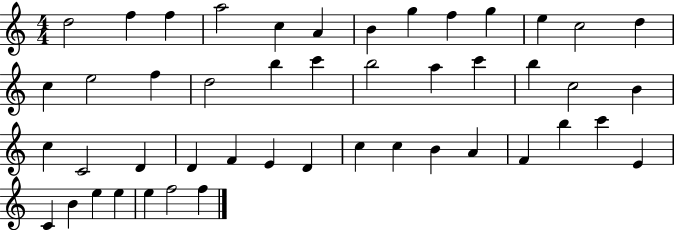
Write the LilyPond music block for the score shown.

{
  \clef treble
  \numericTimeSignature
  \time 4/4
  \key c \major
  d''2 f''4 f''4 | a''2 c''4 a'4 | b'4 g''4 f''4 g''4 | e''4 c''2 d''4 | \break c''4 e''2 f''4 | d''2 b''4 c'''4 | b''2 a''4 c'''4 | b''4 c''2 b'4 | \break c''4 c'2 d'4 | d'4 f'4 e'4 d'4 | c''4 c''4 b'4 a'4 | f'4 b''4 c'''4 e'4 | \break c'4 b'4 e''4 e''4 | e''4 f''2 f''4 | \bar "|."
}